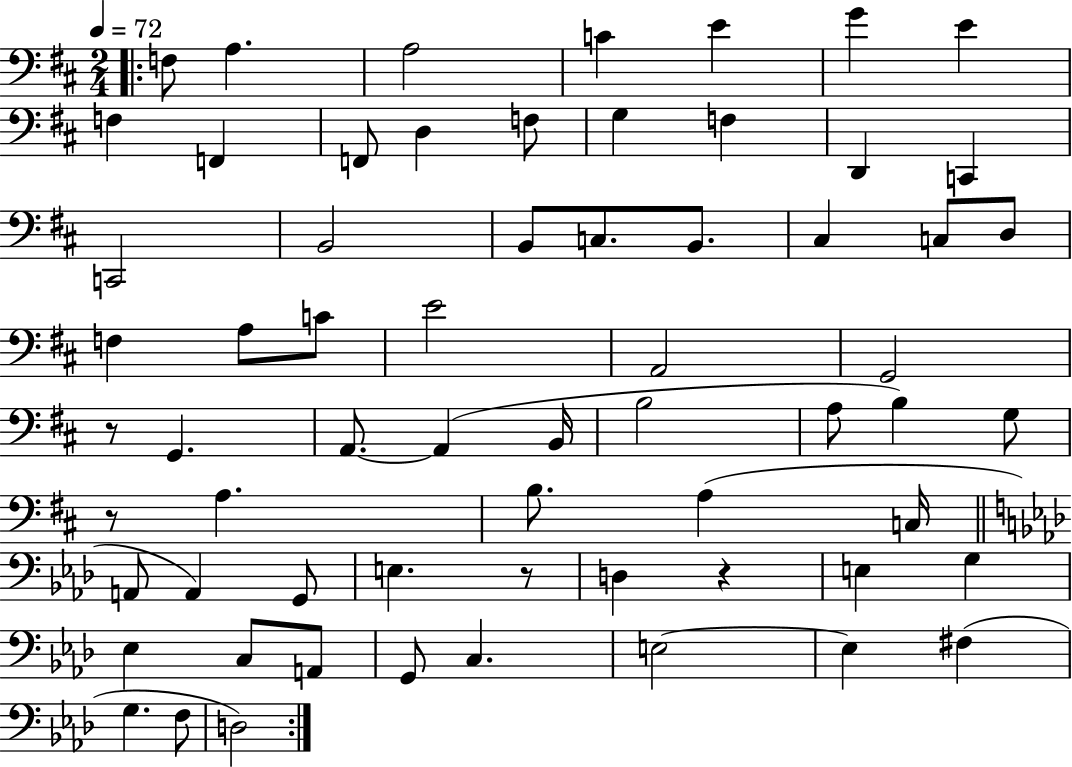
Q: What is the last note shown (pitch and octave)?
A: D3